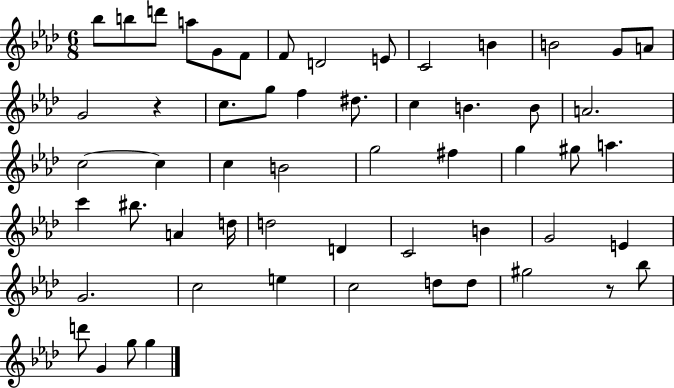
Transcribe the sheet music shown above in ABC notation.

X:1
T:
M:6/8
L:1/8
K:Ab
b =b =d' =a G F | F =D4 =E | C4 =B2 | =B4 G =A |
G4 z2 | c3/2 g f2 ^d3/2 | c2 =B3 =B | =A6 |
c4- c2 | c2 =B4 | g4 ^f2 | g2 ^g =a3 |
c'2 ^b3/2 =A2 =d/2 | =d4 =D2 | C4 =B2 | G4 =E2 |
G6 | c4 =e2 | c4 =d =d | ^g4 z b |
=d' G2 g g2 |]